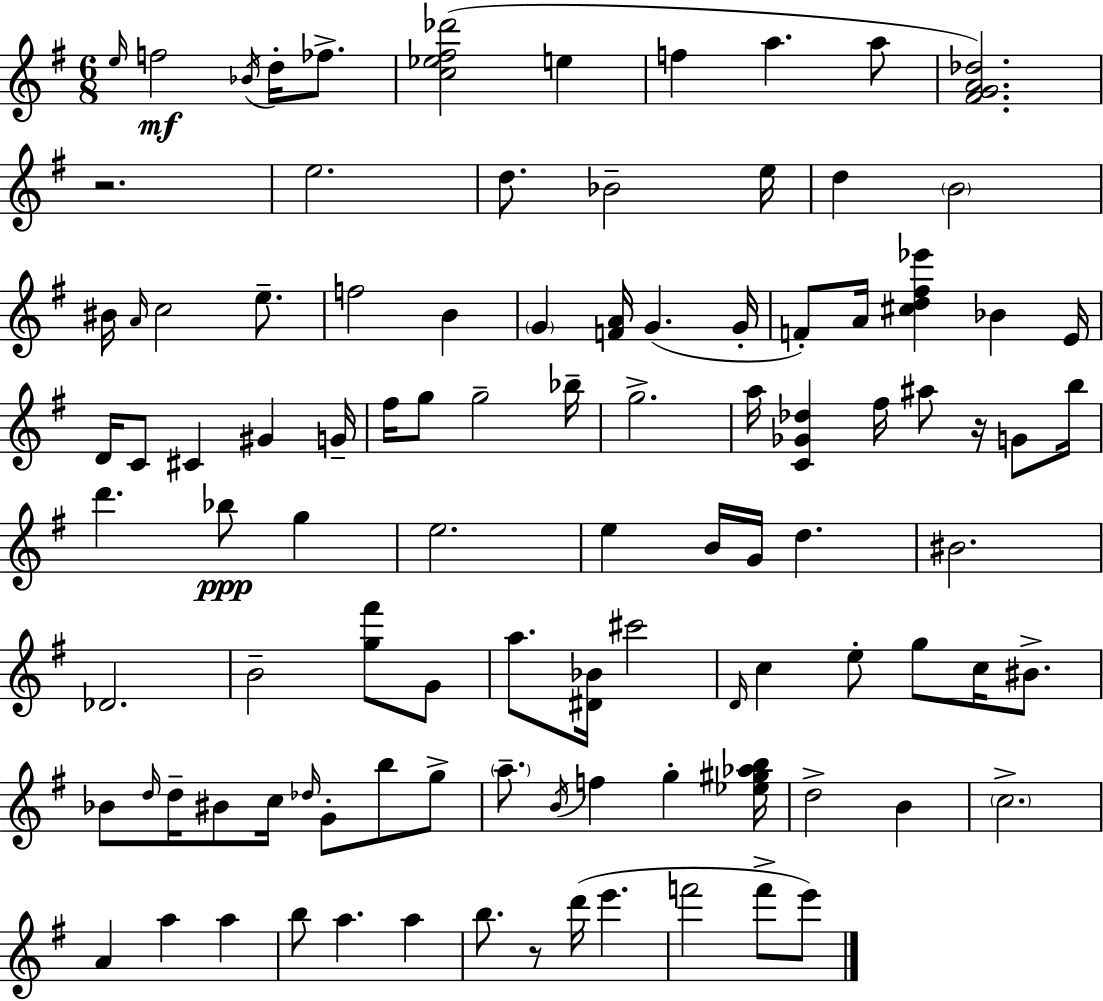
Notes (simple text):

{E5/s} F5/h {Bb4/s} D5/s Fb5/e. [C5,Eb5,F#5,Db6]/h E5/q F5/q A5/q. A5/e [F#4,G4,A4,Db5]/h. R/h. E5/h. D5/e. Bb4/h E5/s D5/q B4/h B#4/s {A4/s} C5/h E5/e. F5/h B4/q G4/q [F4,A4]/s G4/q. G4/s F4/e A4/s [C#5,D5,F#5,Eb6]/q Bb4/q E4/s D4/s C4/e C#4/q G#4/q G4/s F#5/s G5/e G5/h Bb5/s G5/h. A5/s [C4,Gb4,Db5]/q F#5/s A#5/e R/s G4/e B5/s D6/q. Bb5/e G5/q E5/h. E5/q B4/s G4/s D5/q. B#4/h. Db4/h. B4/h [G5,F#6]/e G4/e A5/e. [D#4,Bb4]/s C#6/h {D4/s} C5/q E5/e G5/e C5/s B#4/e. Bb4/e {D5/s} D5/s B#4/e C5/s {Db5/s} G4/e B5/e G5/e A5/e. {B4/s} F5/q G5/q [Eb5,G#5,Ab5,B5]/s D5/h B4/q C5/h. A4/q A5/q A5/q B5/e A5/q. A5/q B5/e. R/e D6/s E6/q. F6/h F6/e E6/e